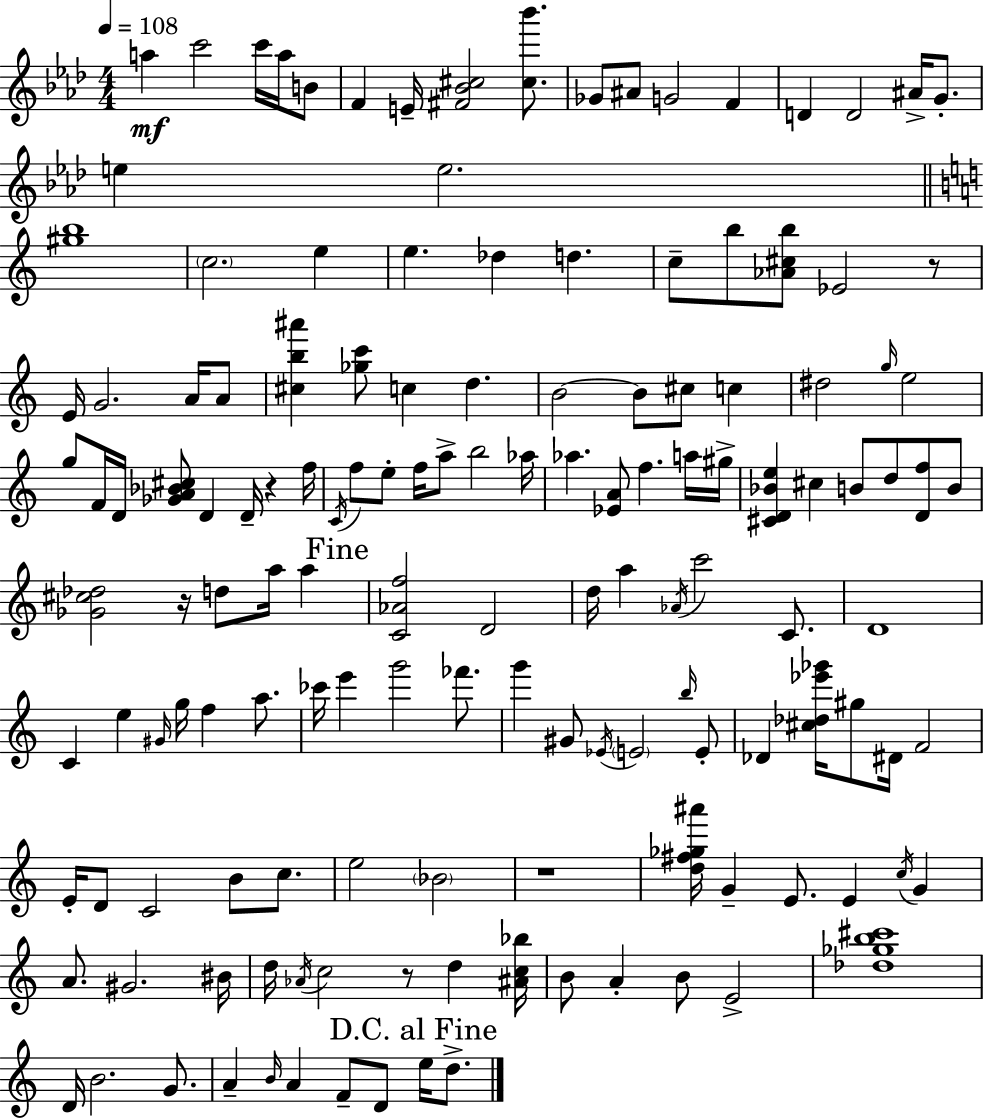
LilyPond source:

{
  \clef treble
  \numericTimeSignature
  \time 4/4
  \key f \minor
  \tempo 4 = 108
  a''4\mf c'''2 c'''16 a''16 b'8 | f'4 e'16-- <fis' bes' cis''>2 <cis'' bes'''>8. | ges'8 ais'8 g'2 f'4 | d'4 d'2 ais'16-> g'8.-. | \break e''4 e''2. | \bar "||" \break \key c \major <gis'' b''>1 | \parenthesize c''2. e''4 | e''4. des''4 d''4. | c''8-- b''8 <aes' cis'' b''>8 ees'2 r8 | \break e'16 g'2. a'16 a'8 | <cis'' b'' ais'''>4 <ges'' c'''>8 c''4 d''4. | b'2~ b'8 cis''8 c''4 | dis''2 \grace { g''16 } e''2 | \break g''8 f'16 d'16 <ges' a' bes' cis''>8 d'4 d'16-- r4 f''16 | \acciaccatura { c'16 } f''8 e''8-. f''16 a''8-> b''2 aes''16 | aes''4. <ees' a'>8 f''4. a''16 gis''16-> | <cis' d' bes' e''>4 cis''4 b'8 d''8 <d' f''>8 b'8 | \break <ges' cis'' des''>2 r16 d''8 a''16 a''4 | \once \override Score.RehearsalMark.break-visibility = #begin-of-line-invisible \once \override Score.RehearsalMark.self-alignment-X = #RIGHT \mark "Fine" <c' aes' f''>2 d'2 | d''16 a''4 \acciaccatura { aes'16 } c'''2 c'8. | d'1 | \break c'4 e''4 \grace { gis'16 } g''16 f''4 a''8. | ces'''16 e'''4 g'''2 fes'''8. | g'''4 gis'8 \acciaccatura { ees'16 } \parenthesize e'2 \grace { b''16 } e'8-. | des'4 <cis'' des'' ees''' ges'''>16 gis''8 dis'16 f'2 | \break e'16-. d'8 c'2 b'8 c''8. | e''2 \parenthesize bes'2 | r1 | <d'' fis'' ges'' ais'''>16 g'4-- e'8. e'4 \acciaccatura { c''16 } g'4 | \break a'8. gis'2. bis'16 | d''16 \acciaccatura { aes'16 } c''2 r8 d''4 <ais' c'' bes''>16 | b'8 a'4-. b'8 e'2-> | <des'' ges'' b'' cis'''>1 | \break d'16 b'2. g'8. | a'4-- \grace { b'16 } a'4 f'8-- d'8 e''16 d''8.-> | \once \override Score.RehearsalMark.break-visibility = #begin-of-line-invisible \once \override Score.RehearsalMark.self-alignment-X = #RIGHT \mark "D.C. al Fine" \bar "|."
}